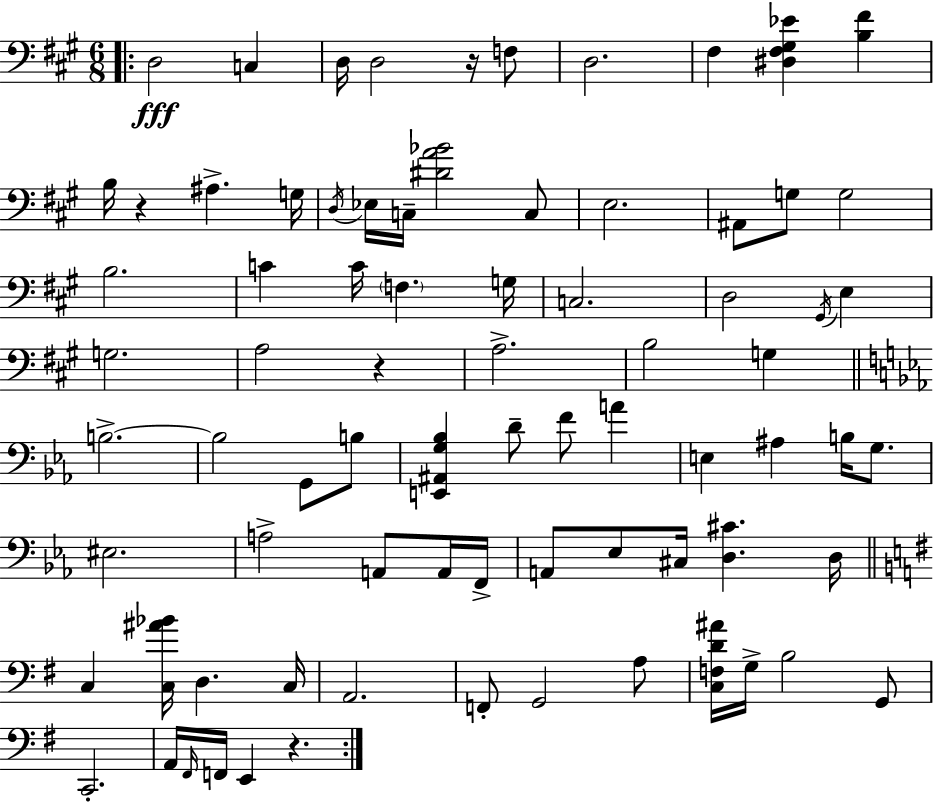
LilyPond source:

{
  \clef bass
  \numericTimeSignature
  \time 6/8
  \key a \major
  \repeat volta 2 { \bar ".|:" d2\fff c4 | d16 d2 r16 f8 | d2. | fis4 <dis fis gis ees'>4 <b fis'>4 | \break b16 r4 ais4.-> g16 | \acciaccatura { d16 } ees16 c16-- <dis' a' bes'>2 c8 | e2. | ais,8 g8 g2 | \break b2. | c'4 c'16 \parenthesize f4. g16 | c2. | d2 \acciaccatura { gis,16 } e4 | \break g2. | a2 r4 | a2.-> | b2 g4 | \break \bar "||" \break \key ees \major b2.->~ | b2 g,8 b8 | <e, ais, g bes>4 d'8-- f'8 a'4 | e4 ais4 b16 g8. | \break eis2. | a2-> a,8 a,16 f,16-> | a,8 ees8 cis16 <d cis'>4. d16 | \bar "||" \break \key g \major c4 <c ais' bes'>16 d4. c16 | a,2. | f,8-. g,2 a8 | <c f d' ais'>16 g16-> b2 g,8 | \break c,2.-. | a,16 \grace { fis,16 } f,16 e,4 r4. | }
}